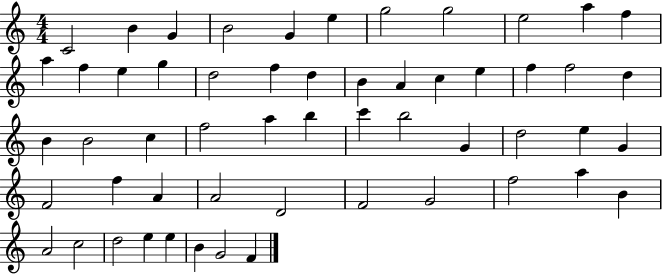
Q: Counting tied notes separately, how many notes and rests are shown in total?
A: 55